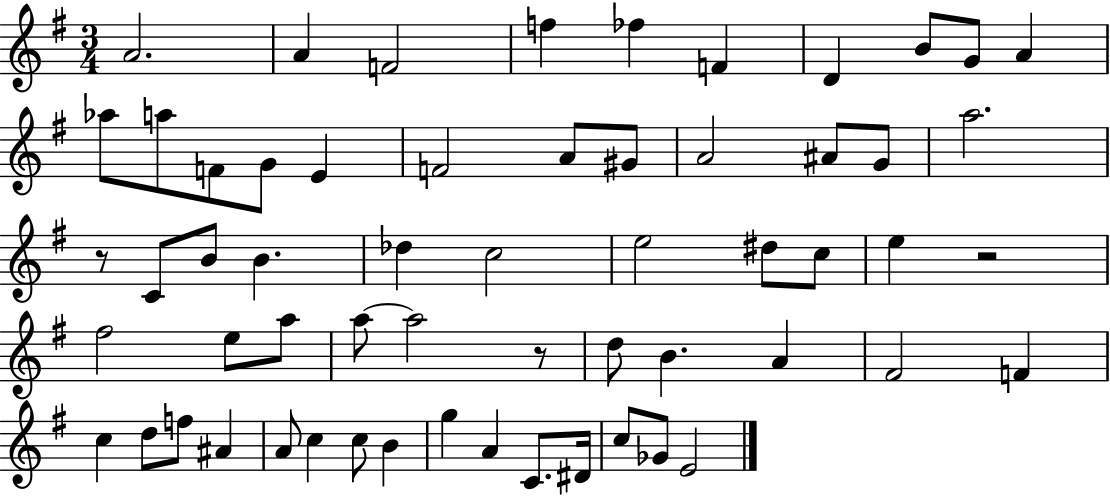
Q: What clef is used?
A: treble